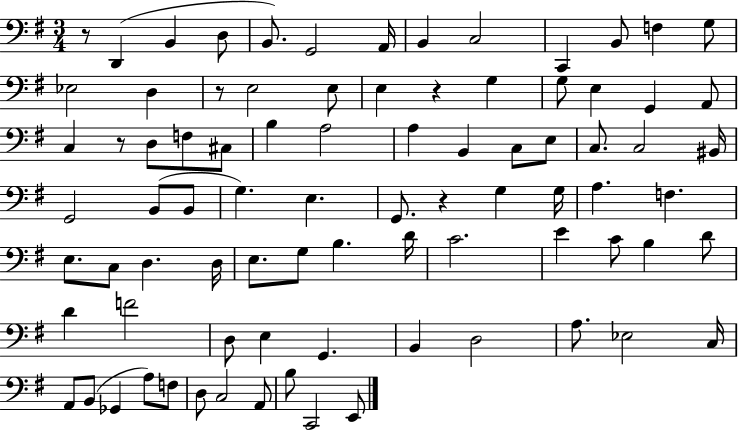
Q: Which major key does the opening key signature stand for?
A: G major